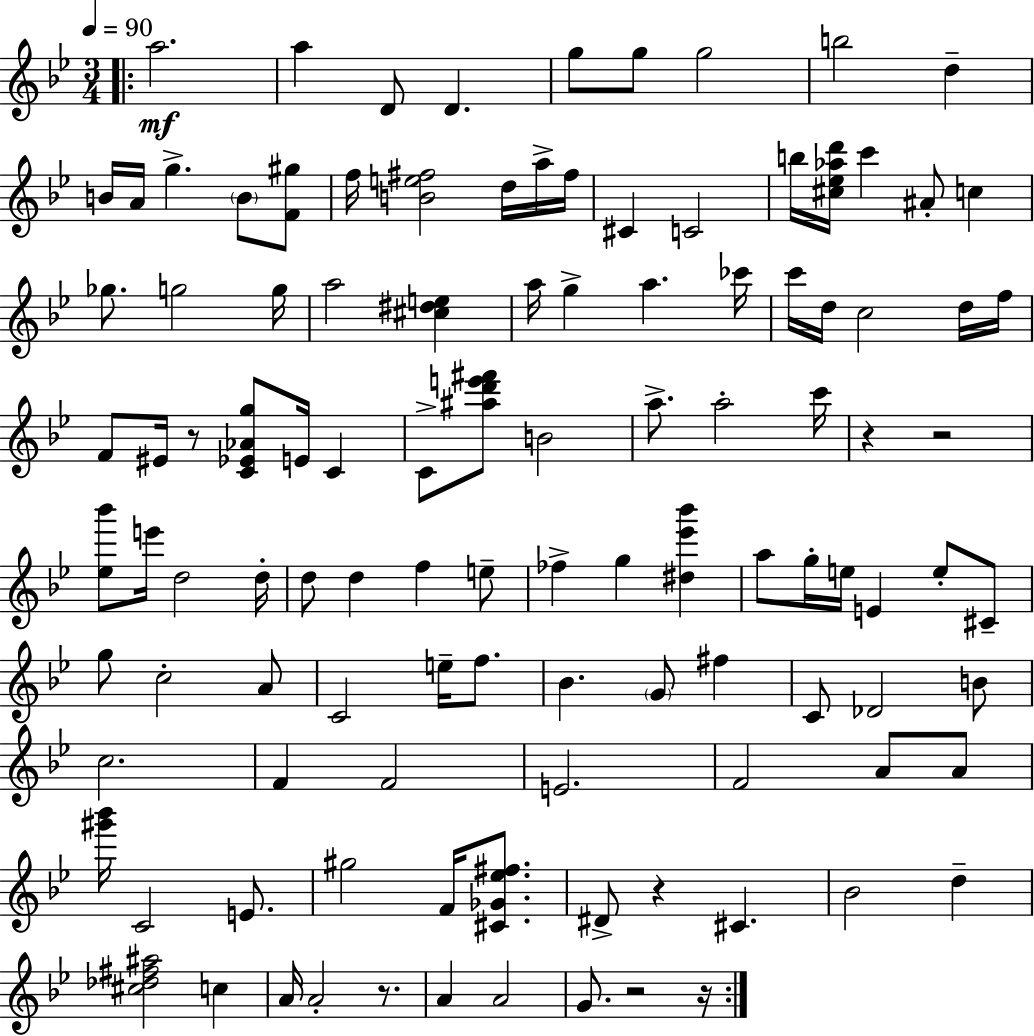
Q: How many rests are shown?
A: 7